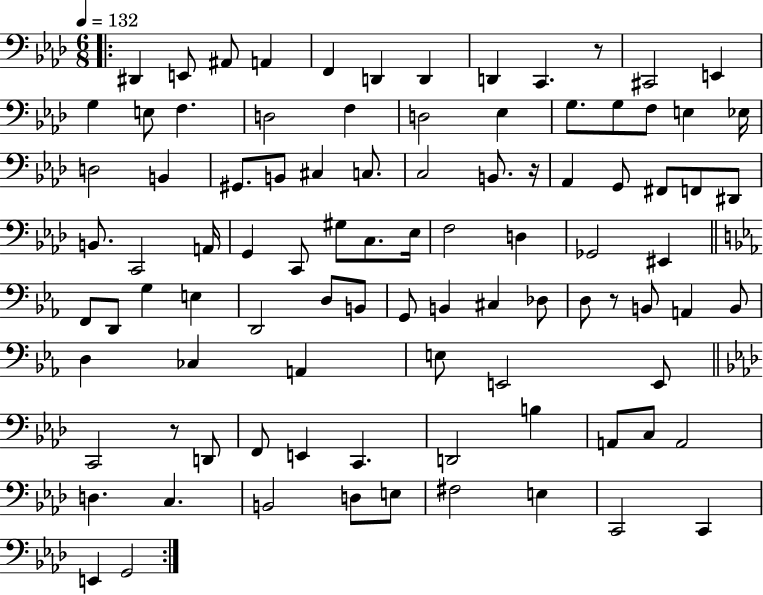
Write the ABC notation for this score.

X:1
T:
M:6/8
L:1/8
Q:1/4=132
K:Ab clef=bass
|: ^D,,2 =E,, ^A,, =A,,2 | F,,2 =D,,2 =D,,2 | =D,,2 C,,3 z | ^C,,4 =E,,2 |
G,2 =E, F,3 | =D,4 F,2 | =D,4 E,2 | G,3/2 G, F, =E,2 _E,/2 |
=D,4 =B,,2 | ^G,,3/2 =B,, ^C,2 =C,3/2 | C,4 =B,,3/2 z/2 | A,,2 G,, ^F,, =F,, ^D,, |
=B,,3/2 C,,4 =A,,/2 | G,,2 C,, ^G, C,3/2 E,/2 | F,4 =D,2 | _G,,4 ^E,,2 ||
K:Eb clef=bass
F,, D,, G,2 =E,2 | D,,4 D, =B,, | G,, =B,,2 ^C,2 _D, | D, z =B,, =A,,2 =B,, |
D,2 _C,2 =A,,2 | =E, =E,,4 =E,, ||
K:Ab clef=bass
C,,4 z =D,, | F,, =E,,2 C,,3 | =D,,4 =B,2 | =A,, C, =A,,4 |
=D,3 C,3 | =B,,4 =D, =E, | ^F,4 =E,2 | C,,4 C,,2 |
=E,,2 G,,4 :|